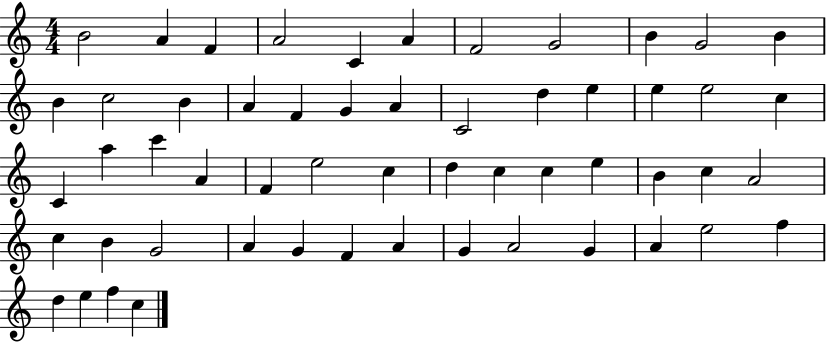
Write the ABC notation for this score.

X:1
T:
M:4/4
L:1/8
K:C
B4 A2 F2 | A4 C2 A2 | F4 G4 | B2 G4 B2 |
B2 c4 B2 | A2 F2 G2 A2 | C4 d2 e2 | e2 e4 c2 |
C2 a2 c'2 A2 | F2 e4 c2 | d2 c2 c2 e2 | B2 c2 A4 |
c2 B2 G4 | A2 G2 F2 A2 | G2 A4 G2 | A2 e4 f2 |
d2 e2 f2 c2 |]